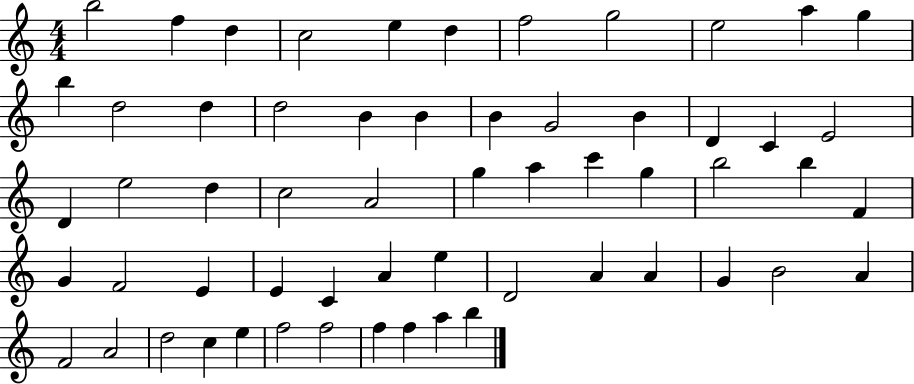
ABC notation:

X:1
T:
M:4/4
L:1/8
K:C
b4 f2 d2 | c4 e2 d2 | f4 g4 | e4 a2 g2 |
b2 d4 d2 | d4 B2 B2 | B2 G4 B2 | D2 C2 E4 |
D2 e4 d2 | c4 A4 | g2 a2 c'2 g2 | b4 b2 F2 |
G2 F4 E2 | E2 C2 A2 e2 | D4 A2 A2 | G2 B4 A2 |
F4 A4 | d4 c2 e2 | f4 f4 | f2 f2 a2 b2 |]